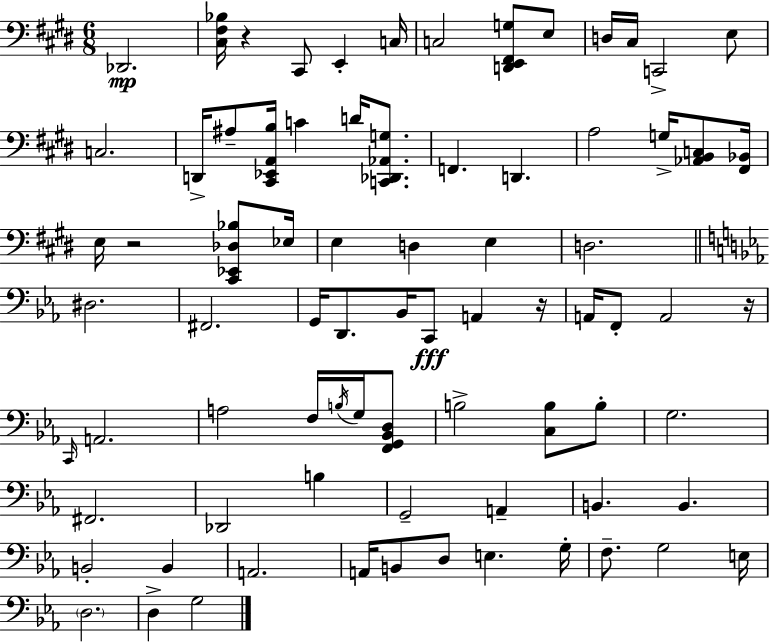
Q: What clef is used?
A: bass